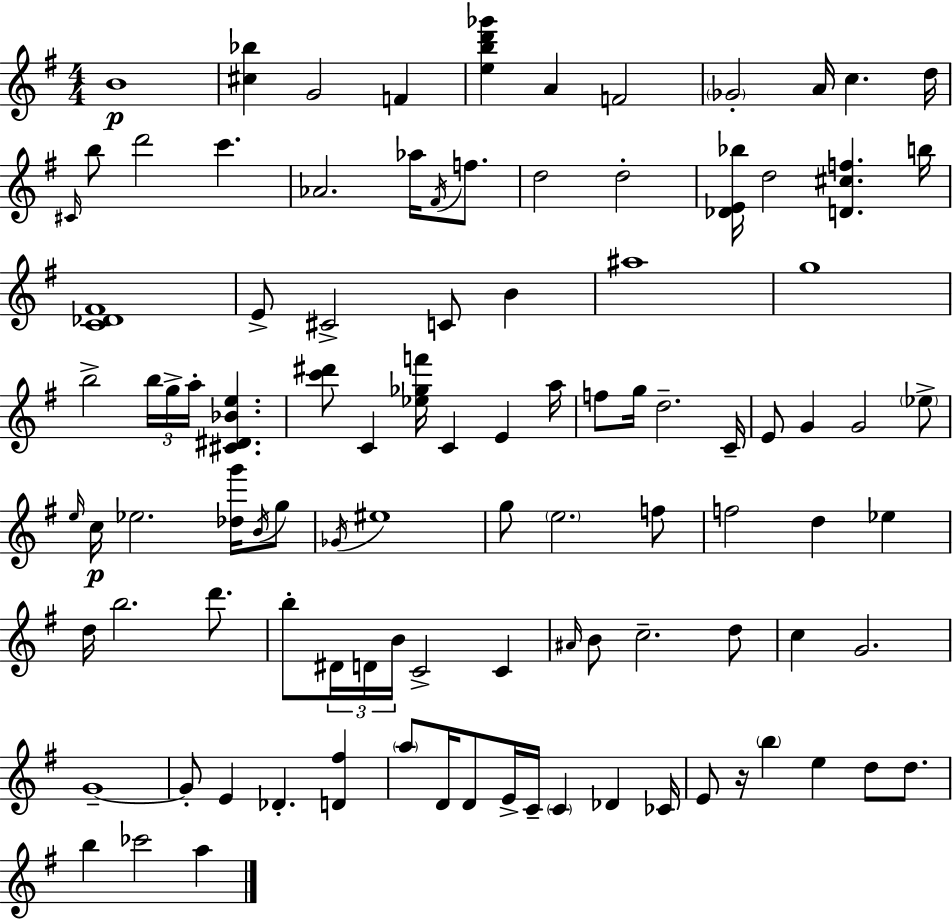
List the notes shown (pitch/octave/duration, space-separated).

B4/w [C#5,Bb5]/q G4/h F4/q [E5,B5,D6,Gb6]/q A4/q F4/h Gb4/h A4/s C5/q. D5/s {C#4/s} B5/e D6/h C6/q. Ab4/h. Ab5/s {F#4/s} F5/e. D5/h D5/h [Db4,E4,Bb5]/s D5/h [D4,C#5,F5]/q. B5/s [C4,Db4,F#4]/w E4/e C#4/h C4/e B4/q A#5/w G5/w B5/h 3(B5/s G5/s A5/s) [C#4,D#4,Bb4,E5]/q. [C6,D#6]/e C4/q [Eb5,Gb5,F6]/s C4/q E4/q A5/s F5/e G5/s D5/h. C4/s E4/e G4/q G4/h Eb5/e {E5/s} C5/s Eb5/h. [Db5,G6]/s {B4/s} G5/e {Gb4/s} E#5/w G5/e E5/h. F5/e F5/h D5/q Eb5/q D5/s B5/h. D6/e. B5/e 3(D#4/s D4/s B4/s) C4/h C4/q {A#4/s} B4/e C5/h. D5/e C5/q G4/h. G4/w G4/e E4/q Db4/q. [D4,F#5]/q A5/e D4/s D4/e E4/s C4/s C4/q Db4/q Cb4/s E4/e R/s B5/q E5/q D5/e D5/e. B5/q Cb6/h A5/q